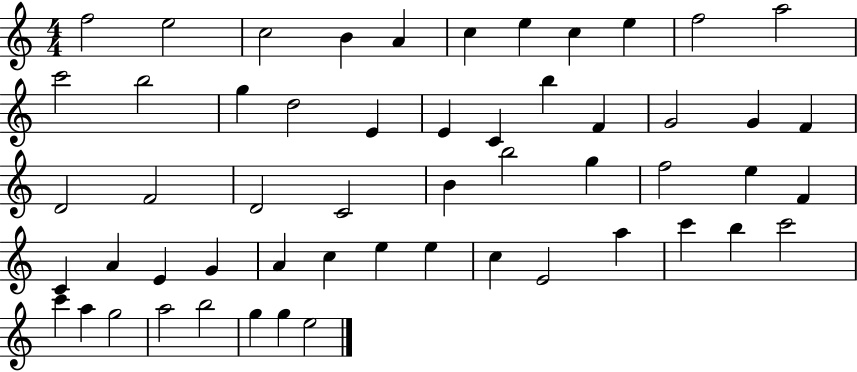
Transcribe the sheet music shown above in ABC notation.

X:1
T:
M:4/4
L:1/8
K:C
f4 e4 | c4 B2 A2 | c2 e2 c2 e2 | f4 a4 |
c'4 b4 | g2 d4 E2 | E2 C2 b2 F2 | G4 G2 F2 |
D4 F4 | D4 C4 | B2 b4 g2 | f4 e2 F2 |
C2 A2 E2 G2 | A2 c2 e2 e2 | c2 E4 a2 | c'2 b2 c'4 |
c'2 a2 g4 | a4 b4 | g2 g2 e4 |]